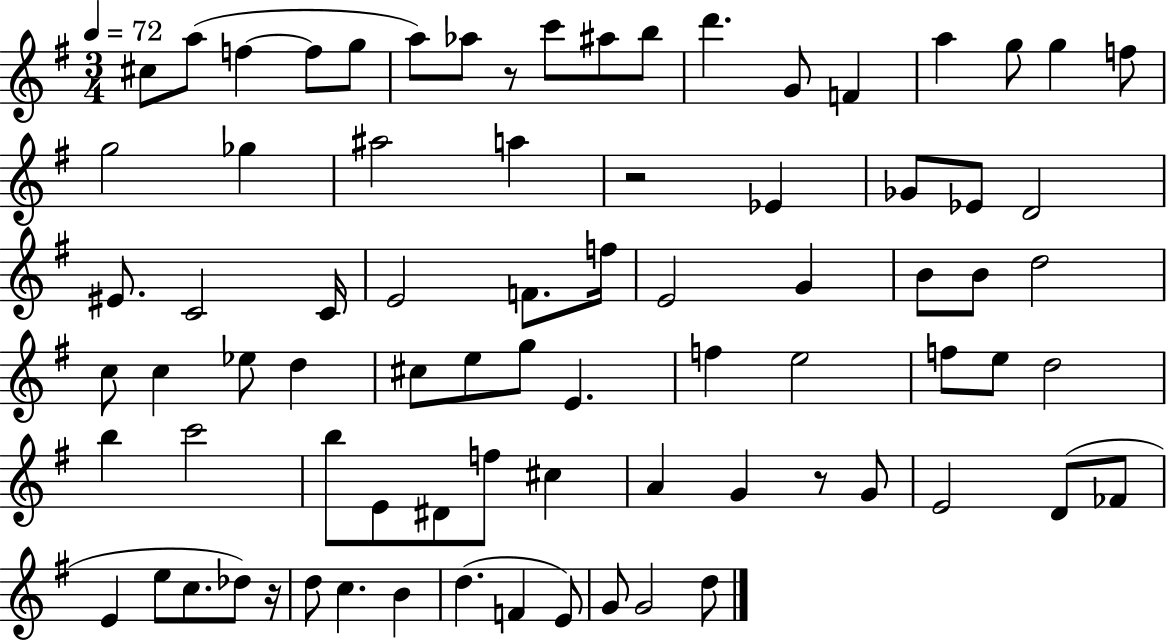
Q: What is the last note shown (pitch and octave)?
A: D5